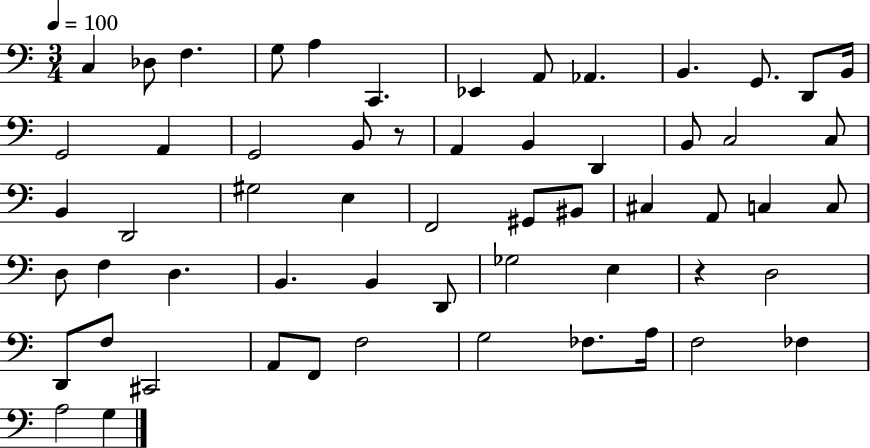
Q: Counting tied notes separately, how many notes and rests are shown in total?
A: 58